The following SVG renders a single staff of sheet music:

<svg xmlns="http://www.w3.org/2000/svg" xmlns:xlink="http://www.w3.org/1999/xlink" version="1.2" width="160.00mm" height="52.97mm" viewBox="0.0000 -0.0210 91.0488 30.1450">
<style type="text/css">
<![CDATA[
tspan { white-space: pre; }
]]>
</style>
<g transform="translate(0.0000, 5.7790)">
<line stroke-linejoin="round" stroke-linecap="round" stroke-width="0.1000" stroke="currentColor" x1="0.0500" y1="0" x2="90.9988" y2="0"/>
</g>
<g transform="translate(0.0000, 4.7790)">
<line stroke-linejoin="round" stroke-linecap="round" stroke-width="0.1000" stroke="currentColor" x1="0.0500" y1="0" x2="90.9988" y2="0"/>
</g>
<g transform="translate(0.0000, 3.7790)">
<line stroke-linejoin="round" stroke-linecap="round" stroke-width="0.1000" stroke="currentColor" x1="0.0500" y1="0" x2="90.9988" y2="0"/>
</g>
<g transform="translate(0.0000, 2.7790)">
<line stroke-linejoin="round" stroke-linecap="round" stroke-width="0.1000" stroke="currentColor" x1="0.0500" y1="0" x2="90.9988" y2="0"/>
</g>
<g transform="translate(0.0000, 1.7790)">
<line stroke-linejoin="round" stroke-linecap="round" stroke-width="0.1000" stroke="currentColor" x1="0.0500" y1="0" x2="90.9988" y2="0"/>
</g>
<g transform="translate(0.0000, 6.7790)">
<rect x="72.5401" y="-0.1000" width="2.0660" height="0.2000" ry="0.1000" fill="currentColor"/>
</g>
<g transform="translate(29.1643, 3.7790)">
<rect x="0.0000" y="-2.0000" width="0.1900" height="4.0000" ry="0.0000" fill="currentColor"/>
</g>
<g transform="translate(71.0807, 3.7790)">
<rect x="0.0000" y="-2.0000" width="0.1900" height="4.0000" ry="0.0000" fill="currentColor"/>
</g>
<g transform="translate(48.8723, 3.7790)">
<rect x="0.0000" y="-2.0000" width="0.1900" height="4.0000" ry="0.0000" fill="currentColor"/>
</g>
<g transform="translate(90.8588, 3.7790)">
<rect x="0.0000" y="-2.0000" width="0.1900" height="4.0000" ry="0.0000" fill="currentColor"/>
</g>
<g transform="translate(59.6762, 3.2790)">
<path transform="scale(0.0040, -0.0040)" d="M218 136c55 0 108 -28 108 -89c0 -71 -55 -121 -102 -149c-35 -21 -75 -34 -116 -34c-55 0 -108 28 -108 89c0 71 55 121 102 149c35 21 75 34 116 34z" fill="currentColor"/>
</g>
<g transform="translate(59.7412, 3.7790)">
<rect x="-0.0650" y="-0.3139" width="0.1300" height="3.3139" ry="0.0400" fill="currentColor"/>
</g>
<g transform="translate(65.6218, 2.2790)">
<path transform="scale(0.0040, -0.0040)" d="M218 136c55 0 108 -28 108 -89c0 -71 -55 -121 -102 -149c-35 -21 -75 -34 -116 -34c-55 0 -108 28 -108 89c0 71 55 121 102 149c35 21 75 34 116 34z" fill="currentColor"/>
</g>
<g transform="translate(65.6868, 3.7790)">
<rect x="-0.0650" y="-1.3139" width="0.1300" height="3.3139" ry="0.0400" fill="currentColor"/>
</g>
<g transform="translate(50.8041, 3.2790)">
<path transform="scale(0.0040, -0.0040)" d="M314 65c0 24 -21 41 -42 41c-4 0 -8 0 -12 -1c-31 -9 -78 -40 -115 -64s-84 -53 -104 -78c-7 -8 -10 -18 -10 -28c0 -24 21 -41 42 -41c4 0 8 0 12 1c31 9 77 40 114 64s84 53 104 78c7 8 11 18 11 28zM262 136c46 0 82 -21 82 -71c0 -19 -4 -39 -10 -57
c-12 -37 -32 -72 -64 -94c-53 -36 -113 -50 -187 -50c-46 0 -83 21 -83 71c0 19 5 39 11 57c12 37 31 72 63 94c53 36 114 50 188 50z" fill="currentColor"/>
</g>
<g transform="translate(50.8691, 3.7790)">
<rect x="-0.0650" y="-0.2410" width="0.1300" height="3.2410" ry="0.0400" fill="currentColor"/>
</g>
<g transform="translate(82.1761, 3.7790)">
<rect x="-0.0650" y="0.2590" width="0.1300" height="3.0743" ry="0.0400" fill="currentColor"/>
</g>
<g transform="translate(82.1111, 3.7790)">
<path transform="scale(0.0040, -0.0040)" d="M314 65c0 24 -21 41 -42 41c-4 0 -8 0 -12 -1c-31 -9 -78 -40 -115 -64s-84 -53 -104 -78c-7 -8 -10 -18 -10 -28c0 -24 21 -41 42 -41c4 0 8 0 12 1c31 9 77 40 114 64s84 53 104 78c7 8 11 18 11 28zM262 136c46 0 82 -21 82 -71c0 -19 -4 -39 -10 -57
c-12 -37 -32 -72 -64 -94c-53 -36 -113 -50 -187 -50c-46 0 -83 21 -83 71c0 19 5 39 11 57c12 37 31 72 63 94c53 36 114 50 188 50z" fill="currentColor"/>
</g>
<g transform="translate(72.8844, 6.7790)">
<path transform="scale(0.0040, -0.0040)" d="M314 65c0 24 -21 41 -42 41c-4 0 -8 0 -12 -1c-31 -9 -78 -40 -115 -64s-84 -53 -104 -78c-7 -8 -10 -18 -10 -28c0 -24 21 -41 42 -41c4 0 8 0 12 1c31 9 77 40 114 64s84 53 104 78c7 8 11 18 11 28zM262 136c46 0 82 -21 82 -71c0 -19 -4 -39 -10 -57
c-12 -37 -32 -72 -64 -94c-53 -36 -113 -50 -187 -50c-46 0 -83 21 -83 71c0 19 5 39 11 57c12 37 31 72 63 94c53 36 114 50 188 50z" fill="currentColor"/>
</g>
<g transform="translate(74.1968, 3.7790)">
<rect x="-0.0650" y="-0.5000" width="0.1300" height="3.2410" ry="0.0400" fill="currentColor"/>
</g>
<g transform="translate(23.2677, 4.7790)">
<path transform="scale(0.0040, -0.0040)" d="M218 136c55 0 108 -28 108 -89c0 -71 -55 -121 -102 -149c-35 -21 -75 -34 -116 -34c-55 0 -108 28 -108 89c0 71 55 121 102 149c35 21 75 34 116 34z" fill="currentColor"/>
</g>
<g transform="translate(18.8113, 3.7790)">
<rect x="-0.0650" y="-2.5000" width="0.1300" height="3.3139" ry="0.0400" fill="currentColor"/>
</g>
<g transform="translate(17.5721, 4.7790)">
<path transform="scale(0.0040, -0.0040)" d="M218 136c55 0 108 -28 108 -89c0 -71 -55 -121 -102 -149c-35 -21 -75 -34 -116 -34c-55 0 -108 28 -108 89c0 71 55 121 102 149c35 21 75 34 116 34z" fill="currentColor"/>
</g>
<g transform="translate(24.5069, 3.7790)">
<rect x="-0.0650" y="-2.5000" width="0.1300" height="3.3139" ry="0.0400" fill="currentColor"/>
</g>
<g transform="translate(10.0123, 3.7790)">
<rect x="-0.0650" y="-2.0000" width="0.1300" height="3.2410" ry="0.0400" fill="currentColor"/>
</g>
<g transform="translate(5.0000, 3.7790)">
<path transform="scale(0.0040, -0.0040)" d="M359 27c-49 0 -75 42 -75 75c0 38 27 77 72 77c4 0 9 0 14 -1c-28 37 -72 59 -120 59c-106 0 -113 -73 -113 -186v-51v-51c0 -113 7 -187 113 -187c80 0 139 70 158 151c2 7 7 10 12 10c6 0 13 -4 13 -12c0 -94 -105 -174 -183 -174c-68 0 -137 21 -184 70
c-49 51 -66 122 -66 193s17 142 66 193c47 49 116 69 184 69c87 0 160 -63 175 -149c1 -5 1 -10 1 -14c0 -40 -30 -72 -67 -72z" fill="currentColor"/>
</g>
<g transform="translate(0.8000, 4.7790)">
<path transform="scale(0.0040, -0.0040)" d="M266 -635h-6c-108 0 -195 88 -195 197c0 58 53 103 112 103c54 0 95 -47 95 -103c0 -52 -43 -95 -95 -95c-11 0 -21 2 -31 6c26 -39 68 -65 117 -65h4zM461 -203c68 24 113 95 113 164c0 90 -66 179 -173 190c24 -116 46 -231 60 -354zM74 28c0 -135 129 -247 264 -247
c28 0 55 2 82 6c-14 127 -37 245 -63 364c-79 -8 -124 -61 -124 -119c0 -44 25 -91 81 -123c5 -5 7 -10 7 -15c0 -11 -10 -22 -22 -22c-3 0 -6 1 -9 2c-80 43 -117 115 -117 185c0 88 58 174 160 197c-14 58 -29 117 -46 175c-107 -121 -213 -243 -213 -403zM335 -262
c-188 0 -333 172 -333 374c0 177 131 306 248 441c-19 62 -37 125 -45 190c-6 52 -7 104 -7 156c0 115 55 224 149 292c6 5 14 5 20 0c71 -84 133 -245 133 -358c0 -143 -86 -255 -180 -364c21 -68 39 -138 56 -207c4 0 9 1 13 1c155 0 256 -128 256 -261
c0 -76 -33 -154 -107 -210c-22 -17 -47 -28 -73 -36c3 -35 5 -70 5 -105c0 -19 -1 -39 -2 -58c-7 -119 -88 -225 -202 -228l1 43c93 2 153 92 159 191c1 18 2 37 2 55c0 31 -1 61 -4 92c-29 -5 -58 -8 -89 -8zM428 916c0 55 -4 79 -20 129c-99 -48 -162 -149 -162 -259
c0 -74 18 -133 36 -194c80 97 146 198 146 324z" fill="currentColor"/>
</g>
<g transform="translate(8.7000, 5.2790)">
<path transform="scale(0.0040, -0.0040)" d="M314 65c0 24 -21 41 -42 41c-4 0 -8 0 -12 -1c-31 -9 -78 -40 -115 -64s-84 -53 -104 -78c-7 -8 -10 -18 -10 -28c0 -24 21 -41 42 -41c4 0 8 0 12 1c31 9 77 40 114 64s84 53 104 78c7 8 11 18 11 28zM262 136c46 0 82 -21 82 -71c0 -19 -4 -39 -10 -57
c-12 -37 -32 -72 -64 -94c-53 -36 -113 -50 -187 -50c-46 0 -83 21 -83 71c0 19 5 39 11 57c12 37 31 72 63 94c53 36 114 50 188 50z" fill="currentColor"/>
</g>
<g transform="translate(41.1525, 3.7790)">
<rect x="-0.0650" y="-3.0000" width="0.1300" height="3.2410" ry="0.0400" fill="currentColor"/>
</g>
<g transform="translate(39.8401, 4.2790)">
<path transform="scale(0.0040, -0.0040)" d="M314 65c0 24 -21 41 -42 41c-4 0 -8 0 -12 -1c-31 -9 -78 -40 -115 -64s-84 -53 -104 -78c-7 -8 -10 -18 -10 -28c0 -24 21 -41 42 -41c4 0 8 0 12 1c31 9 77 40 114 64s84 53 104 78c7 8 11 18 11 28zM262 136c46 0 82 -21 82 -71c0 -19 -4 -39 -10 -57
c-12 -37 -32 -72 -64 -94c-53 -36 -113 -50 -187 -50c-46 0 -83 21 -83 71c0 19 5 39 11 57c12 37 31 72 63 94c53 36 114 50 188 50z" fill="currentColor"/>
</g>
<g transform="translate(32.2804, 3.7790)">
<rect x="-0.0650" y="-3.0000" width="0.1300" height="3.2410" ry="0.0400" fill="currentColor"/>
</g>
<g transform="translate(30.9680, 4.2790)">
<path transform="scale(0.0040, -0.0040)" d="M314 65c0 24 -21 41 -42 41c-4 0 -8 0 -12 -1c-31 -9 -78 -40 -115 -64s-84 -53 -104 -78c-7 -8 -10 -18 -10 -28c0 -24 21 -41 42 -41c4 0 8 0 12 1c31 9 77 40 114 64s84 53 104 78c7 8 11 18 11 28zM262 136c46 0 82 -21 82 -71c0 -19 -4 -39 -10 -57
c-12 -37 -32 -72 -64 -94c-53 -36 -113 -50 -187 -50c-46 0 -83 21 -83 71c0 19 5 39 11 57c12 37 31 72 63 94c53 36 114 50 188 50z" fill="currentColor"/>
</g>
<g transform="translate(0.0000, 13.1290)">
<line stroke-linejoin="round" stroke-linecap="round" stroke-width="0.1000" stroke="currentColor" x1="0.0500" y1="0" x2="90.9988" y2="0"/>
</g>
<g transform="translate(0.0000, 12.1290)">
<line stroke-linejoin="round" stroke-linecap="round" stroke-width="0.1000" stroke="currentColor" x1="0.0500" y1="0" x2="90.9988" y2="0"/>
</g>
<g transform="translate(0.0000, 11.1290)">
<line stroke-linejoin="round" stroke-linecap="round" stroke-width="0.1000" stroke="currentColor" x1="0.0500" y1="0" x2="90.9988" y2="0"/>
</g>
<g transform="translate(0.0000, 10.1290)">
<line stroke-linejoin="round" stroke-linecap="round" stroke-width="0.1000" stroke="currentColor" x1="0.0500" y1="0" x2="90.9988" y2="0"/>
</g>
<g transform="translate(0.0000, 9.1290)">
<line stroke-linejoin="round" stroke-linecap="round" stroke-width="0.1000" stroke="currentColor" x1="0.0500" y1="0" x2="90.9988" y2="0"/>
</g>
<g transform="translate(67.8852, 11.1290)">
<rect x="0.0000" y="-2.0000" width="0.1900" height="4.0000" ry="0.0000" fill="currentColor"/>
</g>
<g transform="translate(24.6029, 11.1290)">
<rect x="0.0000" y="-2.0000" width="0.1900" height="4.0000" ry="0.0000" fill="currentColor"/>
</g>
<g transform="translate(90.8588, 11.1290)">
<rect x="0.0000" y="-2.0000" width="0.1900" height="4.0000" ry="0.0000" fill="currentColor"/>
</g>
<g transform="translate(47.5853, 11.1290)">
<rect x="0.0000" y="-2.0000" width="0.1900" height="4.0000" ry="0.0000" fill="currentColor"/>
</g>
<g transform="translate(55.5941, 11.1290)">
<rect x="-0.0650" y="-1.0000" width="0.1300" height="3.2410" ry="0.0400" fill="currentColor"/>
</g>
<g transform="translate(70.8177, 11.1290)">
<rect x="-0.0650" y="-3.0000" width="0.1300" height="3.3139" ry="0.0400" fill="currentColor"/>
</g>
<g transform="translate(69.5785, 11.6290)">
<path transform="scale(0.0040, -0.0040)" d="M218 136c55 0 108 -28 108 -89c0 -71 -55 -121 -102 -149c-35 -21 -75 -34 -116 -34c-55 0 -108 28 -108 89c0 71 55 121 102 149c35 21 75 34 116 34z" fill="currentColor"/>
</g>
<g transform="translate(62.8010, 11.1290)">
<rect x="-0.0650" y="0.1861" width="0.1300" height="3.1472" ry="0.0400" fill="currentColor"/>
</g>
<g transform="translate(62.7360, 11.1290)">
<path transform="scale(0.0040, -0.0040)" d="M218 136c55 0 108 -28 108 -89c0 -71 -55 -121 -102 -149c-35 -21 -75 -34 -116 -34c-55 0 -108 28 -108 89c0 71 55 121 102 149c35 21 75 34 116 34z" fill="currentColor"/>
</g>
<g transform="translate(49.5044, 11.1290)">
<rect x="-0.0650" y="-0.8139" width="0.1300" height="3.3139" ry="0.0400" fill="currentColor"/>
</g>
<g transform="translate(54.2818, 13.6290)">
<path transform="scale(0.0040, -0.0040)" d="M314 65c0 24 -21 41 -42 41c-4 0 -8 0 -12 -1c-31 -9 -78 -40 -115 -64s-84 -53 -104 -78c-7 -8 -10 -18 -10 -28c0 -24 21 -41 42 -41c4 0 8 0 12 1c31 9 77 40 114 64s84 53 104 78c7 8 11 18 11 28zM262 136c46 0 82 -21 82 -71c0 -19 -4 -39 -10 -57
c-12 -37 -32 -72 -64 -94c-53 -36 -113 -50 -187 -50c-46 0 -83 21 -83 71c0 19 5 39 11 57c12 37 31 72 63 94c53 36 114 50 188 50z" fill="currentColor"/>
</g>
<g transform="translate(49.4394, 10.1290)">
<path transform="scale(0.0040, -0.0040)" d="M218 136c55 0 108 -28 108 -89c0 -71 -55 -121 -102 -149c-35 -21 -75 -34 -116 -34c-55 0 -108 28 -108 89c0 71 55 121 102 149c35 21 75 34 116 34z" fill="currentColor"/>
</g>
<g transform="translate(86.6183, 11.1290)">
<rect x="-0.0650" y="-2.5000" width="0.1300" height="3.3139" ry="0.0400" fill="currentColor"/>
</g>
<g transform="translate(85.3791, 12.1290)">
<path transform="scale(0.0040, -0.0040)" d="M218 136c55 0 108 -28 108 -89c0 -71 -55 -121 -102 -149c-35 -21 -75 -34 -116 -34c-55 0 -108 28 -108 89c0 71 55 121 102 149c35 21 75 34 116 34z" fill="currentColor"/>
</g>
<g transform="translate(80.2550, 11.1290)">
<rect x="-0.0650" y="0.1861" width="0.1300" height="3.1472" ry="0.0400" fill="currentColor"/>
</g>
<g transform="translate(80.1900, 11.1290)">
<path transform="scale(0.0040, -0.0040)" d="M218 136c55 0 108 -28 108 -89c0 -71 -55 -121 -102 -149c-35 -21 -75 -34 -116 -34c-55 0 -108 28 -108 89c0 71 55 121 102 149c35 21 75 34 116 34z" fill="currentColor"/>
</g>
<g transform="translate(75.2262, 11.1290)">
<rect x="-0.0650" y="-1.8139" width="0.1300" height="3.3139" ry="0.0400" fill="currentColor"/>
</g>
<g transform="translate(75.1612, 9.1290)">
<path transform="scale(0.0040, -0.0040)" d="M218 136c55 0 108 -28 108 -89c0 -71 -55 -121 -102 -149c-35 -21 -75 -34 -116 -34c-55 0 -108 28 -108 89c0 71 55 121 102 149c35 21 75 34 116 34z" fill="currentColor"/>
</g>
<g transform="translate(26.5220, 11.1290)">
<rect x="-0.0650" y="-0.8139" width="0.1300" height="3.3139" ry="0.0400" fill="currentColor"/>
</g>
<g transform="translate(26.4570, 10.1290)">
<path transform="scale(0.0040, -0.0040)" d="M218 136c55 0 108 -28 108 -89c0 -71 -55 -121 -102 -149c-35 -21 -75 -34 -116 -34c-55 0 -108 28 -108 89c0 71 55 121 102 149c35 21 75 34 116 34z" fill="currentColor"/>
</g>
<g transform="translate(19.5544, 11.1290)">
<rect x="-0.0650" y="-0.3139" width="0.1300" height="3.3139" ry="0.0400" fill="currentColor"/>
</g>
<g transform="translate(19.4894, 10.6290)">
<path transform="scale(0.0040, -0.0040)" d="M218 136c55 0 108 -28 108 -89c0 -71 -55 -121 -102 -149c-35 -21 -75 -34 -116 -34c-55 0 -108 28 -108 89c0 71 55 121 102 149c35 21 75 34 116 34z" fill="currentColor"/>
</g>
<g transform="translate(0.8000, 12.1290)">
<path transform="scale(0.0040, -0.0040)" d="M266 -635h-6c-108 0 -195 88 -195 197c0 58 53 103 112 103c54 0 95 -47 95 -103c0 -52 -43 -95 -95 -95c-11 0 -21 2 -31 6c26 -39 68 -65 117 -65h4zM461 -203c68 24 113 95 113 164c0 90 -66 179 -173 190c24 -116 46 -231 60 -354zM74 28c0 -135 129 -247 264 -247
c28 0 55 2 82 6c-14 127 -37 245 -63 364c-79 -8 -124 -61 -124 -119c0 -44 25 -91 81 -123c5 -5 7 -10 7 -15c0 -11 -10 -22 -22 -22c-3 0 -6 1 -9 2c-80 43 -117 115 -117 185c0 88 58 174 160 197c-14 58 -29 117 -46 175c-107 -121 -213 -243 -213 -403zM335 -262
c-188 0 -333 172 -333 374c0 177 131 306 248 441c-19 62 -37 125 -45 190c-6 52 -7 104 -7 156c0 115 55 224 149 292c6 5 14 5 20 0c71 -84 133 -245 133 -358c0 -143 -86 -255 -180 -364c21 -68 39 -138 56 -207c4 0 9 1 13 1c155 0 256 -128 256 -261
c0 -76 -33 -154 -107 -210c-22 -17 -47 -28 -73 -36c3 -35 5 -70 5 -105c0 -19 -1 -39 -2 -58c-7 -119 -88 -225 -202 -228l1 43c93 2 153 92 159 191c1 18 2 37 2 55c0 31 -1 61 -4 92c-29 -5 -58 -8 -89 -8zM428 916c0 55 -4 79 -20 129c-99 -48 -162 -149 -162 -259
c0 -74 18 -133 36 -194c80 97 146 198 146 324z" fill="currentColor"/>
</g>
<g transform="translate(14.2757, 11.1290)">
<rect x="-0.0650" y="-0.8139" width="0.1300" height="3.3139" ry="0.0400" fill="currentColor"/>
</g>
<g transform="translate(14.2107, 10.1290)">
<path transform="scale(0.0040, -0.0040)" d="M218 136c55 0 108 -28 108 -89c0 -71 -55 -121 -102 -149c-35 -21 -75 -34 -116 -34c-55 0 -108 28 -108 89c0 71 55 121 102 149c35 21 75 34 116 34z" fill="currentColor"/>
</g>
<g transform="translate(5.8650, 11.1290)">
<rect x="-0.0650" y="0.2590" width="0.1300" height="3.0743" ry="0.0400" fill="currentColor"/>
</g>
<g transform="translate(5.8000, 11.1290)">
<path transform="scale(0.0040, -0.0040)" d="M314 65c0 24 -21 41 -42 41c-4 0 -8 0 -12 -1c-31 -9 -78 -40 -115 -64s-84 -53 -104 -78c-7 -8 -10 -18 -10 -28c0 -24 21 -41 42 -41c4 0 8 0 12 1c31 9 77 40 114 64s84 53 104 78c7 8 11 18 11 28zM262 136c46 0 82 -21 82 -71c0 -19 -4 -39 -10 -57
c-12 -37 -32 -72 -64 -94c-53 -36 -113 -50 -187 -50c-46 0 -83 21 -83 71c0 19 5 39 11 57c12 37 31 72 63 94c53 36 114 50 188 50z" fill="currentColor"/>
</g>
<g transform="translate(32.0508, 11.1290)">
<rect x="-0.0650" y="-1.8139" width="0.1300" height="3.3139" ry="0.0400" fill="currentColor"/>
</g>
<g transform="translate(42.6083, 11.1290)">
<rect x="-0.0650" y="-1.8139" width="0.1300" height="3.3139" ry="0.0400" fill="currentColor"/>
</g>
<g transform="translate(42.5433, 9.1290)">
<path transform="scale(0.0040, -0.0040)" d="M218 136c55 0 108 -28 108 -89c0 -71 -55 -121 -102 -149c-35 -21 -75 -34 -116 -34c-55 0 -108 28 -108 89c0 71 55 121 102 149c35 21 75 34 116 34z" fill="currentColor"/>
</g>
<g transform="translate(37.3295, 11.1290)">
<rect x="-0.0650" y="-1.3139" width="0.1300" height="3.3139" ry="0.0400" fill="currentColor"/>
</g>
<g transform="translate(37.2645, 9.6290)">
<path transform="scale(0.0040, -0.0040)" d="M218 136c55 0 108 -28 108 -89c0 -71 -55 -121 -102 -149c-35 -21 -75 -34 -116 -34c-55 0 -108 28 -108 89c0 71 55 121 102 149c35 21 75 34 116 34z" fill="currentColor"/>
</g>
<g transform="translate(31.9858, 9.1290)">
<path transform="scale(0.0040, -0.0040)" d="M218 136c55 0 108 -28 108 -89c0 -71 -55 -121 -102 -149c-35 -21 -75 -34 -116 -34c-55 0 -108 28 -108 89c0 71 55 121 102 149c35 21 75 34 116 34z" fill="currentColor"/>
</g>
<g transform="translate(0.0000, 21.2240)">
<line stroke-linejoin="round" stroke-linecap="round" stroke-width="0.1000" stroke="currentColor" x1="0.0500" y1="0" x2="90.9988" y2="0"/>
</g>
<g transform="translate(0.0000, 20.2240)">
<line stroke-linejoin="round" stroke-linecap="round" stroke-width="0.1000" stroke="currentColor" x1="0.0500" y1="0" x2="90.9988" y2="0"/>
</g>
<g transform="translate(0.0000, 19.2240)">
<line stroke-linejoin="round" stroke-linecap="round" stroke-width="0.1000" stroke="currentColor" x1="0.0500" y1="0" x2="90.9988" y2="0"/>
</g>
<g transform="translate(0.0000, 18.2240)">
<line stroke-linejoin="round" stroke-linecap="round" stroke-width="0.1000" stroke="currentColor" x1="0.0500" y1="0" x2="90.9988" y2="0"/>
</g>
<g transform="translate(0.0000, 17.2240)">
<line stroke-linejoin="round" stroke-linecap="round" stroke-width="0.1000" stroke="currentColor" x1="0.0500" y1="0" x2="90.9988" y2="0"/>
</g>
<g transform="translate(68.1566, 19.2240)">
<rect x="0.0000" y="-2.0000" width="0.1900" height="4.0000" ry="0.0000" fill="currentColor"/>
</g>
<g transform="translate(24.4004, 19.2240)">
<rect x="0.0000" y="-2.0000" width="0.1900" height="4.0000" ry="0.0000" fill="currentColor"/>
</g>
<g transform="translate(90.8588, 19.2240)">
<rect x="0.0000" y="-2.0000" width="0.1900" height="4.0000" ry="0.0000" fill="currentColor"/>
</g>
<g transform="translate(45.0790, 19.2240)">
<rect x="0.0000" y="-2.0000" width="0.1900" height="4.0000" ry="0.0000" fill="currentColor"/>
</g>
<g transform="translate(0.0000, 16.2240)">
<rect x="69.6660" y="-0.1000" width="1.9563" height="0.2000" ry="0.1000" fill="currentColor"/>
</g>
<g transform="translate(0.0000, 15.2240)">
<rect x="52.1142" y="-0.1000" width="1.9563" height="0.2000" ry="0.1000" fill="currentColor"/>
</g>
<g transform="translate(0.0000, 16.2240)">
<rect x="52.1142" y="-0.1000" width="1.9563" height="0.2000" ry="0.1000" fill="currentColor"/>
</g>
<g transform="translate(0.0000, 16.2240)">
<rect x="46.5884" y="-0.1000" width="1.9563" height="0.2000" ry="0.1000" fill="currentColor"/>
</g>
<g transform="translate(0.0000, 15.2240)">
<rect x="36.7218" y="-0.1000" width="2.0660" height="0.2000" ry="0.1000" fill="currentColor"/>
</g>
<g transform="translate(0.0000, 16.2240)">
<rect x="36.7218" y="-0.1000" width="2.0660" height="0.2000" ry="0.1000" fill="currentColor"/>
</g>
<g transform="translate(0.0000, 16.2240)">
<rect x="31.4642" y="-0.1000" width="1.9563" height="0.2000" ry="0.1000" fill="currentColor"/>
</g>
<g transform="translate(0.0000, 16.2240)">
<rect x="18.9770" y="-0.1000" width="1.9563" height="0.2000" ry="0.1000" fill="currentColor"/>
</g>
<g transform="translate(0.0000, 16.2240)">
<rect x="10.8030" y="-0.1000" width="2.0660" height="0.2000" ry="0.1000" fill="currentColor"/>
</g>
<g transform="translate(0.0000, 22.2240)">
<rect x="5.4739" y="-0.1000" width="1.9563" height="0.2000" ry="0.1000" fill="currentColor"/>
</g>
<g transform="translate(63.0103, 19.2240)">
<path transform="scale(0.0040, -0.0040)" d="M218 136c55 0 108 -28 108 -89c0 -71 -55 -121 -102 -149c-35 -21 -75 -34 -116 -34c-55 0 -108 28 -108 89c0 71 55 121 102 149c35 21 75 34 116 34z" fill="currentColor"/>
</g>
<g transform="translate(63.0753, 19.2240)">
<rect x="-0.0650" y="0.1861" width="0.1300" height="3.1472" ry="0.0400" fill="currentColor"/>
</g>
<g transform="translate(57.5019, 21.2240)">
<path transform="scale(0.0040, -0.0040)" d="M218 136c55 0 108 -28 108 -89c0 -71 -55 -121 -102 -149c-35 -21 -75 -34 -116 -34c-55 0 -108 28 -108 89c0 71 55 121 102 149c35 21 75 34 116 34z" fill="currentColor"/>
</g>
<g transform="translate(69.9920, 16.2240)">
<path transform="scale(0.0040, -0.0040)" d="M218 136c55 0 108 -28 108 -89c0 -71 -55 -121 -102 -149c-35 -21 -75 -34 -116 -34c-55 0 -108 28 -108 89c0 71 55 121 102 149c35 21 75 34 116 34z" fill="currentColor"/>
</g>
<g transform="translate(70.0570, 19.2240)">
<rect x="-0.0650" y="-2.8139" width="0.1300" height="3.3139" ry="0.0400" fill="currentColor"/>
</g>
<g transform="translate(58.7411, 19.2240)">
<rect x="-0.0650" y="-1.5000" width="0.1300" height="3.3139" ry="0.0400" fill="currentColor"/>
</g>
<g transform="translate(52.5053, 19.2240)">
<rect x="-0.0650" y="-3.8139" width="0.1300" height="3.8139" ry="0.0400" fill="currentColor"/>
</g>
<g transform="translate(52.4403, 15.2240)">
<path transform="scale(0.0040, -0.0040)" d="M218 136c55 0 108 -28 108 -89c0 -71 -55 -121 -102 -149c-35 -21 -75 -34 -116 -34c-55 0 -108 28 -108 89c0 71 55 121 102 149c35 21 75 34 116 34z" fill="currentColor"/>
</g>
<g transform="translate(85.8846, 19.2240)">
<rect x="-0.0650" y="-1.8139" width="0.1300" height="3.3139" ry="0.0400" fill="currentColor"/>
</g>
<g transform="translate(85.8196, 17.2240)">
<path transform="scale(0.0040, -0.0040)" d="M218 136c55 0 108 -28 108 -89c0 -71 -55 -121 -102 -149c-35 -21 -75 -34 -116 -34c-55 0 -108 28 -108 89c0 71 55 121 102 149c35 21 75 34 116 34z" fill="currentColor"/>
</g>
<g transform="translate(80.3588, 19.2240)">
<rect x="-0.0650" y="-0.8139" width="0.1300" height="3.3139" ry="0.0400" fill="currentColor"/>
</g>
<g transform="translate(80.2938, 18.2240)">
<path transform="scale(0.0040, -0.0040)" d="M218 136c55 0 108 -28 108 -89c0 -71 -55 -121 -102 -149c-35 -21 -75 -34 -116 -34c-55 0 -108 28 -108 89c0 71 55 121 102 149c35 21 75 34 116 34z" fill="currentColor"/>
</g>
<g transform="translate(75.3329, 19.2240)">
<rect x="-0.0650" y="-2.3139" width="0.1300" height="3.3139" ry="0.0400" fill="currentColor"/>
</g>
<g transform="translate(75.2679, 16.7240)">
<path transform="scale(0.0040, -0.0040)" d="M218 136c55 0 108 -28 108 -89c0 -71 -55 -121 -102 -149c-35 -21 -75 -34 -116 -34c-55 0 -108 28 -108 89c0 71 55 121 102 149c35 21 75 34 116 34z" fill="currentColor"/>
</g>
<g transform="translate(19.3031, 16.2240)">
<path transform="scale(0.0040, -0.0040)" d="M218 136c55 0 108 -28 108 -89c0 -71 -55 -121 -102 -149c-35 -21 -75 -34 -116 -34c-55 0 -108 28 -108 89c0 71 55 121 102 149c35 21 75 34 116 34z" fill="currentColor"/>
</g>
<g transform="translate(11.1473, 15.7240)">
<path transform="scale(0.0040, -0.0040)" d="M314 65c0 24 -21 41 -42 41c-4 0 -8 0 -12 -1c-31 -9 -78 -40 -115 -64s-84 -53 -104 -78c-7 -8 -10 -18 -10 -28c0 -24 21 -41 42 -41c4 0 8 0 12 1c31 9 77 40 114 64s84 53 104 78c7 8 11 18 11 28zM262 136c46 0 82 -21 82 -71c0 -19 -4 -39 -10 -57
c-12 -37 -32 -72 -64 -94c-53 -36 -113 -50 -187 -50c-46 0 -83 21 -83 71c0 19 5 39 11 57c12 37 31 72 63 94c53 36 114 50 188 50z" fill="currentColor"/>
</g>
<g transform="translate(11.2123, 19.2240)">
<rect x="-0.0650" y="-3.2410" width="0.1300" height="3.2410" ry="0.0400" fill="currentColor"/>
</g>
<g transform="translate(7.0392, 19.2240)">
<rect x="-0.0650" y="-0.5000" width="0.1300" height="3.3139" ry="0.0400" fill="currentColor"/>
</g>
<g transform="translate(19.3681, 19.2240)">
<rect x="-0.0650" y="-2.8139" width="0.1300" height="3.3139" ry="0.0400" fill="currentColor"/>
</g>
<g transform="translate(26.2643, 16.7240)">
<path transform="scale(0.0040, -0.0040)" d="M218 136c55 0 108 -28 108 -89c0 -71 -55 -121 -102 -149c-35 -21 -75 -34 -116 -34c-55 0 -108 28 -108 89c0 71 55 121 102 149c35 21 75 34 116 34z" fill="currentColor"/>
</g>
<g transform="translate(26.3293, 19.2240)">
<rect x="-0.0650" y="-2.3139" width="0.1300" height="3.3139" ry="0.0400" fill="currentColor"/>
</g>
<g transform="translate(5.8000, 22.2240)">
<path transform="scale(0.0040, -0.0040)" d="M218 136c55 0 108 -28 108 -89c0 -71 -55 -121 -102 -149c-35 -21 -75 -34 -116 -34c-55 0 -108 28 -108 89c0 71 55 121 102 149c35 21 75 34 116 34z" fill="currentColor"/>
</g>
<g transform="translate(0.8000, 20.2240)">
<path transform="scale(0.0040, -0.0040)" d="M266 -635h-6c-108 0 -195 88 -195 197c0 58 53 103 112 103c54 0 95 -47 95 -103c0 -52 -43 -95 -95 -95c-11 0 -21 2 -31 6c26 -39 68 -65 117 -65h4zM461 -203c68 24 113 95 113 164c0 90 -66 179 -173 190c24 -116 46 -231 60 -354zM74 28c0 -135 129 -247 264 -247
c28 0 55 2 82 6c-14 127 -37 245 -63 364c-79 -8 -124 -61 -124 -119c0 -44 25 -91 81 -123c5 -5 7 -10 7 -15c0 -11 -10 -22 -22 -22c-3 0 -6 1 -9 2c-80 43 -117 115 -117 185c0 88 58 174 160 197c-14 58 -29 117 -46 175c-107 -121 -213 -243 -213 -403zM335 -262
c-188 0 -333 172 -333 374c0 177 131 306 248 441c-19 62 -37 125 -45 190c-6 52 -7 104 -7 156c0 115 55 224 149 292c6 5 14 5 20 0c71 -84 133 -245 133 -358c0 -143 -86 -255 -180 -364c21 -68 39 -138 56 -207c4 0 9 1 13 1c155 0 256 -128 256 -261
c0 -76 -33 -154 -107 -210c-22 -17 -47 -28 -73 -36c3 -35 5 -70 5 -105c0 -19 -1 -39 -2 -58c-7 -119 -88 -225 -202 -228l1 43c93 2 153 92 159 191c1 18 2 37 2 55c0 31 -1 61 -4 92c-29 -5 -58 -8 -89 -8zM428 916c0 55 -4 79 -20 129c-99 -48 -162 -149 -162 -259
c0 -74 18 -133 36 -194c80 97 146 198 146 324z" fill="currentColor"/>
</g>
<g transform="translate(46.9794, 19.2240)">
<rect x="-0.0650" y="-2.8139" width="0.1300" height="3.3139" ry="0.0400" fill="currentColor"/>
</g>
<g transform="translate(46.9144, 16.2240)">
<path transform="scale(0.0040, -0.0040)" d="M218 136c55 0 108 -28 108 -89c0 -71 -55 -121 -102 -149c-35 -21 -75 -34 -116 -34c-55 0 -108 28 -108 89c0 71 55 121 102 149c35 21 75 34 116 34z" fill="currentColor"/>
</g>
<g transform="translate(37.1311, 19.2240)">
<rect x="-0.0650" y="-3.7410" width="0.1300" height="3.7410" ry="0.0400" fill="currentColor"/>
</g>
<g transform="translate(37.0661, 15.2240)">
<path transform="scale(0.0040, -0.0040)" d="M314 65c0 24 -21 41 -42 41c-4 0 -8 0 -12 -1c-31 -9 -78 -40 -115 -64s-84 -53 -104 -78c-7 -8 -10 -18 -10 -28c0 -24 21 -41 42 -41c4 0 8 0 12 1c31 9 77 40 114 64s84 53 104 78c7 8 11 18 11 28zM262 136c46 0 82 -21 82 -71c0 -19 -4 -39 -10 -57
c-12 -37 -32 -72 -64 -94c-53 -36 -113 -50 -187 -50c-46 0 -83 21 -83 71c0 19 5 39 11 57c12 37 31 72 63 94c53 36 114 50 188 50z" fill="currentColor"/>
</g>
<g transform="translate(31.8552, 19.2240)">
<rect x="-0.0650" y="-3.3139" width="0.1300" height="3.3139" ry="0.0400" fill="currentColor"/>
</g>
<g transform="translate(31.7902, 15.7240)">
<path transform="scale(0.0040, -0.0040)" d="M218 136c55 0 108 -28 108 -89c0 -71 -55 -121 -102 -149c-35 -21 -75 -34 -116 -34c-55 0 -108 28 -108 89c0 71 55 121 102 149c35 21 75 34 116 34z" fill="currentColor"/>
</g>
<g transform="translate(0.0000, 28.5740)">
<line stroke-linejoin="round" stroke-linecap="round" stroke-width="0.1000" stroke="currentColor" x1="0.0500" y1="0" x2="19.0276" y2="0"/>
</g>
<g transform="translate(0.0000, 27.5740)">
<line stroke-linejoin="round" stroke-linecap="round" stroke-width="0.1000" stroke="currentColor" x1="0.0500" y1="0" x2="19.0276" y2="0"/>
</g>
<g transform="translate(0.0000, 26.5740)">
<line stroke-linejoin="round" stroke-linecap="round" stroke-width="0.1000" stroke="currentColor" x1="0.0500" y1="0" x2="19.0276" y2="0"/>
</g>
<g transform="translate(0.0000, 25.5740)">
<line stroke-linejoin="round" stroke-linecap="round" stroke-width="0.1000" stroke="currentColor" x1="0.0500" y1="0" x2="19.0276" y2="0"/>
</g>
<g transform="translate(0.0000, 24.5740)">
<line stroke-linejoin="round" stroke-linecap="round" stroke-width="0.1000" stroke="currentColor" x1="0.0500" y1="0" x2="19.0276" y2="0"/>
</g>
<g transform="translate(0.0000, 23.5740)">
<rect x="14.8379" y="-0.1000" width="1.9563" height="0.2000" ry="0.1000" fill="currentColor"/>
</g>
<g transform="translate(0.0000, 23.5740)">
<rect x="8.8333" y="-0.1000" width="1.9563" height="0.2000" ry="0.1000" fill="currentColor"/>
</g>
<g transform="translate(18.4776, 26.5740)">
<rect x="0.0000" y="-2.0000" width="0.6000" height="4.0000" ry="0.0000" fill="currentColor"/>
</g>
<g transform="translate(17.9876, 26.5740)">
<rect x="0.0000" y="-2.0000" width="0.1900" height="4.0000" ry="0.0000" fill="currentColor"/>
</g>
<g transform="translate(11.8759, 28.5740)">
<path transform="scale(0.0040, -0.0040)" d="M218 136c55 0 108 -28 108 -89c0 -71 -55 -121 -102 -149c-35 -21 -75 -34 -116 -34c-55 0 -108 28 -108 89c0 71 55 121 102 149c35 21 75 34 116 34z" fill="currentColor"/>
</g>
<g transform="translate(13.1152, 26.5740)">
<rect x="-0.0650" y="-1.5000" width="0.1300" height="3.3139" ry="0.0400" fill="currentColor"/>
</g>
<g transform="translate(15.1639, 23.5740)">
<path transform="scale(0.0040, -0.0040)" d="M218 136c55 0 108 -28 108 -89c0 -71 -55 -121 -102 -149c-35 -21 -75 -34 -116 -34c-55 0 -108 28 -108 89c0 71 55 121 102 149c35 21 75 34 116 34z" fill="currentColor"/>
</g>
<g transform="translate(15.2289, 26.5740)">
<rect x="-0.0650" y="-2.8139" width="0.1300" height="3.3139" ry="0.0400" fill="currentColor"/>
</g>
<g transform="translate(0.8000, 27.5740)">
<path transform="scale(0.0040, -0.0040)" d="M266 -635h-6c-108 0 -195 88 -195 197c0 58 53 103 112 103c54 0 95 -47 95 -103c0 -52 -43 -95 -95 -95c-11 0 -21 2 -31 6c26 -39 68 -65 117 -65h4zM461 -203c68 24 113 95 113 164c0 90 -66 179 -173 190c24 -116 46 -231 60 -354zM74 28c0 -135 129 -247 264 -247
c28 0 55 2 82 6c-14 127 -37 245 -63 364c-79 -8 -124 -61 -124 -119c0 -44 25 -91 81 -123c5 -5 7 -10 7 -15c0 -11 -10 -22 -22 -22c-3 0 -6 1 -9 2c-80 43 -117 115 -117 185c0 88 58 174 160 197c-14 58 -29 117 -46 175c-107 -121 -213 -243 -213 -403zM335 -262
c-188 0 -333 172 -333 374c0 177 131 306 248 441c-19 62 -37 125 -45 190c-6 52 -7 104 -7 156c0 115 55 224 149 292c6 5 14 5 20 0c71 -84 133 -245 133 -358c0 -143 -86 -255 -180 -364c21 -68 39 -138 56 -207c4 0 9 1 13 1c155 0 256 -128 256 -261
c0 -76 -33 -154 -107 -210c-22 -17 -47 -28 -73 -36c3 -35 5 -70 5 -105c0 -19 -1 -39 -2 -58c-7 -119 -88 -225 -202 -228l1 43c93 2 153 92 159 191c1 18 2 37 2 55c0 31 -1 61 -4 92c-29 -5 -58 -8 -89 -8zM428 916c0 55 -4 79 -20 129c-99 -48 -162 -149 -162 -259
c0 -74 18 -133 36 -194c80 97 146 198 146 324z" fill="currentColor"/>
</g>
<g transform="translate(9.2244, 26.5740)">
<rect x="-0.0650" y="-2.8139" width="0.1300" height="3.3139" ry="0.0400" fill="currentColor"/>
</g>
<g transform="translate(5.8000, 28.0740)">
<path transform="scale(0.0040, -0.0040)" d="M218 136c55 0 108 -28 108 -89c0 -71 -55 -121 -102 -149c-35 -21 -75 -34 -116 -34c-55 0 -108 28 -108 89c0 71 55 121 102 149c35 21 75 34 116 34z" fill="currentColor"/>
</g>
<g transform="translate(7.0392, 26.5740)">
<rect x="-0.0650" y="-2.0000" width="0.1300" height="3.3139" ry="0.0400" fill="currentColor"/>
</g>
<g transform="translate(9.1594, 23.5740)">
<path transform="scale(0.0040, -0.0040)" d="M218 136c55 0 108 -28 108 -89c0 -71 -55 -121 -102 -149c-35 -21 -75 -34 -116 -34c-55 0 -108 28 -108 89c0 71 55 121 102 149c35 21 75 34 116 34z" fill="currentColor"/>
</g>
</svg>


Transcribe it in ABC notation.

X:1
T:
M:C
L:1/8
K:C
F4 G2 G2 | A4 A4 | c4 c2 e2 | C4 B4 |
B4 d2 c2 | d2 f2 e2 f2 | d2 D4 B2 | A2 f2 B2 G2 |
C2 b4 a2 | g2 b2 c'4 | a2 c'2 E2 B2 | a2 g2 d2 f2 |
F2 a2 E2 a2 |]